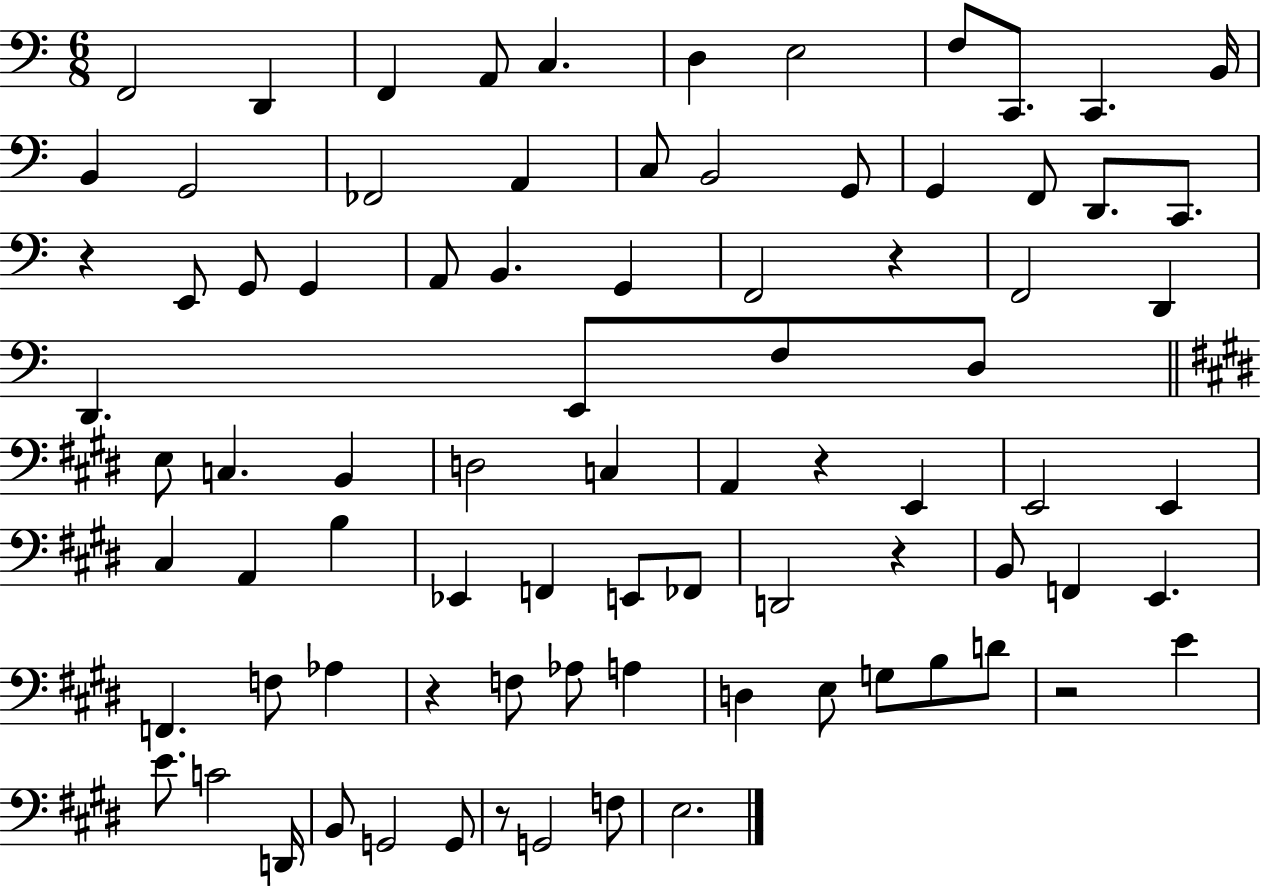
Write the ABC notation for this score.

X:1
T:
M:6/8
L:1/8
K:C clef=bass
F,,4 D,,2 | F,,2 A,, C,3 | D,2 E,4 | F, C,,3/2 C,,3 B,,/2 |
B,,2 G,,4 | _F,,4 A,,2 | C, B,,4 G,, | G,,2 F,, D,,3/2 C,,3/2 |
z2 E,, G,, G,,2 | A,, B,,3 G,,2 | F,,4 z2 | F,,4 D,,2 |
D,,3 E,, F, D, ||
K:E clef=bass
E, =C,3 B,,2 | =D,4 =C,2 | A,,2 z2 E,,2 | E,,4 E,,2 |
C,2 A,,2 B,2 | _E,,2 =F,,2 =E,, _F,, | =D,,4 z2 | B,, =F,,2 E,,3 |
=F,,3 =F, _A,2 | z2 =F, _A, =A,2 | =D,2 E, =G, B, =D | z4 E2 |
E3/2 =C4 =D,,/2 | B,, =G,,4 =G,, | z =G,,4 =F, | E,6 |]